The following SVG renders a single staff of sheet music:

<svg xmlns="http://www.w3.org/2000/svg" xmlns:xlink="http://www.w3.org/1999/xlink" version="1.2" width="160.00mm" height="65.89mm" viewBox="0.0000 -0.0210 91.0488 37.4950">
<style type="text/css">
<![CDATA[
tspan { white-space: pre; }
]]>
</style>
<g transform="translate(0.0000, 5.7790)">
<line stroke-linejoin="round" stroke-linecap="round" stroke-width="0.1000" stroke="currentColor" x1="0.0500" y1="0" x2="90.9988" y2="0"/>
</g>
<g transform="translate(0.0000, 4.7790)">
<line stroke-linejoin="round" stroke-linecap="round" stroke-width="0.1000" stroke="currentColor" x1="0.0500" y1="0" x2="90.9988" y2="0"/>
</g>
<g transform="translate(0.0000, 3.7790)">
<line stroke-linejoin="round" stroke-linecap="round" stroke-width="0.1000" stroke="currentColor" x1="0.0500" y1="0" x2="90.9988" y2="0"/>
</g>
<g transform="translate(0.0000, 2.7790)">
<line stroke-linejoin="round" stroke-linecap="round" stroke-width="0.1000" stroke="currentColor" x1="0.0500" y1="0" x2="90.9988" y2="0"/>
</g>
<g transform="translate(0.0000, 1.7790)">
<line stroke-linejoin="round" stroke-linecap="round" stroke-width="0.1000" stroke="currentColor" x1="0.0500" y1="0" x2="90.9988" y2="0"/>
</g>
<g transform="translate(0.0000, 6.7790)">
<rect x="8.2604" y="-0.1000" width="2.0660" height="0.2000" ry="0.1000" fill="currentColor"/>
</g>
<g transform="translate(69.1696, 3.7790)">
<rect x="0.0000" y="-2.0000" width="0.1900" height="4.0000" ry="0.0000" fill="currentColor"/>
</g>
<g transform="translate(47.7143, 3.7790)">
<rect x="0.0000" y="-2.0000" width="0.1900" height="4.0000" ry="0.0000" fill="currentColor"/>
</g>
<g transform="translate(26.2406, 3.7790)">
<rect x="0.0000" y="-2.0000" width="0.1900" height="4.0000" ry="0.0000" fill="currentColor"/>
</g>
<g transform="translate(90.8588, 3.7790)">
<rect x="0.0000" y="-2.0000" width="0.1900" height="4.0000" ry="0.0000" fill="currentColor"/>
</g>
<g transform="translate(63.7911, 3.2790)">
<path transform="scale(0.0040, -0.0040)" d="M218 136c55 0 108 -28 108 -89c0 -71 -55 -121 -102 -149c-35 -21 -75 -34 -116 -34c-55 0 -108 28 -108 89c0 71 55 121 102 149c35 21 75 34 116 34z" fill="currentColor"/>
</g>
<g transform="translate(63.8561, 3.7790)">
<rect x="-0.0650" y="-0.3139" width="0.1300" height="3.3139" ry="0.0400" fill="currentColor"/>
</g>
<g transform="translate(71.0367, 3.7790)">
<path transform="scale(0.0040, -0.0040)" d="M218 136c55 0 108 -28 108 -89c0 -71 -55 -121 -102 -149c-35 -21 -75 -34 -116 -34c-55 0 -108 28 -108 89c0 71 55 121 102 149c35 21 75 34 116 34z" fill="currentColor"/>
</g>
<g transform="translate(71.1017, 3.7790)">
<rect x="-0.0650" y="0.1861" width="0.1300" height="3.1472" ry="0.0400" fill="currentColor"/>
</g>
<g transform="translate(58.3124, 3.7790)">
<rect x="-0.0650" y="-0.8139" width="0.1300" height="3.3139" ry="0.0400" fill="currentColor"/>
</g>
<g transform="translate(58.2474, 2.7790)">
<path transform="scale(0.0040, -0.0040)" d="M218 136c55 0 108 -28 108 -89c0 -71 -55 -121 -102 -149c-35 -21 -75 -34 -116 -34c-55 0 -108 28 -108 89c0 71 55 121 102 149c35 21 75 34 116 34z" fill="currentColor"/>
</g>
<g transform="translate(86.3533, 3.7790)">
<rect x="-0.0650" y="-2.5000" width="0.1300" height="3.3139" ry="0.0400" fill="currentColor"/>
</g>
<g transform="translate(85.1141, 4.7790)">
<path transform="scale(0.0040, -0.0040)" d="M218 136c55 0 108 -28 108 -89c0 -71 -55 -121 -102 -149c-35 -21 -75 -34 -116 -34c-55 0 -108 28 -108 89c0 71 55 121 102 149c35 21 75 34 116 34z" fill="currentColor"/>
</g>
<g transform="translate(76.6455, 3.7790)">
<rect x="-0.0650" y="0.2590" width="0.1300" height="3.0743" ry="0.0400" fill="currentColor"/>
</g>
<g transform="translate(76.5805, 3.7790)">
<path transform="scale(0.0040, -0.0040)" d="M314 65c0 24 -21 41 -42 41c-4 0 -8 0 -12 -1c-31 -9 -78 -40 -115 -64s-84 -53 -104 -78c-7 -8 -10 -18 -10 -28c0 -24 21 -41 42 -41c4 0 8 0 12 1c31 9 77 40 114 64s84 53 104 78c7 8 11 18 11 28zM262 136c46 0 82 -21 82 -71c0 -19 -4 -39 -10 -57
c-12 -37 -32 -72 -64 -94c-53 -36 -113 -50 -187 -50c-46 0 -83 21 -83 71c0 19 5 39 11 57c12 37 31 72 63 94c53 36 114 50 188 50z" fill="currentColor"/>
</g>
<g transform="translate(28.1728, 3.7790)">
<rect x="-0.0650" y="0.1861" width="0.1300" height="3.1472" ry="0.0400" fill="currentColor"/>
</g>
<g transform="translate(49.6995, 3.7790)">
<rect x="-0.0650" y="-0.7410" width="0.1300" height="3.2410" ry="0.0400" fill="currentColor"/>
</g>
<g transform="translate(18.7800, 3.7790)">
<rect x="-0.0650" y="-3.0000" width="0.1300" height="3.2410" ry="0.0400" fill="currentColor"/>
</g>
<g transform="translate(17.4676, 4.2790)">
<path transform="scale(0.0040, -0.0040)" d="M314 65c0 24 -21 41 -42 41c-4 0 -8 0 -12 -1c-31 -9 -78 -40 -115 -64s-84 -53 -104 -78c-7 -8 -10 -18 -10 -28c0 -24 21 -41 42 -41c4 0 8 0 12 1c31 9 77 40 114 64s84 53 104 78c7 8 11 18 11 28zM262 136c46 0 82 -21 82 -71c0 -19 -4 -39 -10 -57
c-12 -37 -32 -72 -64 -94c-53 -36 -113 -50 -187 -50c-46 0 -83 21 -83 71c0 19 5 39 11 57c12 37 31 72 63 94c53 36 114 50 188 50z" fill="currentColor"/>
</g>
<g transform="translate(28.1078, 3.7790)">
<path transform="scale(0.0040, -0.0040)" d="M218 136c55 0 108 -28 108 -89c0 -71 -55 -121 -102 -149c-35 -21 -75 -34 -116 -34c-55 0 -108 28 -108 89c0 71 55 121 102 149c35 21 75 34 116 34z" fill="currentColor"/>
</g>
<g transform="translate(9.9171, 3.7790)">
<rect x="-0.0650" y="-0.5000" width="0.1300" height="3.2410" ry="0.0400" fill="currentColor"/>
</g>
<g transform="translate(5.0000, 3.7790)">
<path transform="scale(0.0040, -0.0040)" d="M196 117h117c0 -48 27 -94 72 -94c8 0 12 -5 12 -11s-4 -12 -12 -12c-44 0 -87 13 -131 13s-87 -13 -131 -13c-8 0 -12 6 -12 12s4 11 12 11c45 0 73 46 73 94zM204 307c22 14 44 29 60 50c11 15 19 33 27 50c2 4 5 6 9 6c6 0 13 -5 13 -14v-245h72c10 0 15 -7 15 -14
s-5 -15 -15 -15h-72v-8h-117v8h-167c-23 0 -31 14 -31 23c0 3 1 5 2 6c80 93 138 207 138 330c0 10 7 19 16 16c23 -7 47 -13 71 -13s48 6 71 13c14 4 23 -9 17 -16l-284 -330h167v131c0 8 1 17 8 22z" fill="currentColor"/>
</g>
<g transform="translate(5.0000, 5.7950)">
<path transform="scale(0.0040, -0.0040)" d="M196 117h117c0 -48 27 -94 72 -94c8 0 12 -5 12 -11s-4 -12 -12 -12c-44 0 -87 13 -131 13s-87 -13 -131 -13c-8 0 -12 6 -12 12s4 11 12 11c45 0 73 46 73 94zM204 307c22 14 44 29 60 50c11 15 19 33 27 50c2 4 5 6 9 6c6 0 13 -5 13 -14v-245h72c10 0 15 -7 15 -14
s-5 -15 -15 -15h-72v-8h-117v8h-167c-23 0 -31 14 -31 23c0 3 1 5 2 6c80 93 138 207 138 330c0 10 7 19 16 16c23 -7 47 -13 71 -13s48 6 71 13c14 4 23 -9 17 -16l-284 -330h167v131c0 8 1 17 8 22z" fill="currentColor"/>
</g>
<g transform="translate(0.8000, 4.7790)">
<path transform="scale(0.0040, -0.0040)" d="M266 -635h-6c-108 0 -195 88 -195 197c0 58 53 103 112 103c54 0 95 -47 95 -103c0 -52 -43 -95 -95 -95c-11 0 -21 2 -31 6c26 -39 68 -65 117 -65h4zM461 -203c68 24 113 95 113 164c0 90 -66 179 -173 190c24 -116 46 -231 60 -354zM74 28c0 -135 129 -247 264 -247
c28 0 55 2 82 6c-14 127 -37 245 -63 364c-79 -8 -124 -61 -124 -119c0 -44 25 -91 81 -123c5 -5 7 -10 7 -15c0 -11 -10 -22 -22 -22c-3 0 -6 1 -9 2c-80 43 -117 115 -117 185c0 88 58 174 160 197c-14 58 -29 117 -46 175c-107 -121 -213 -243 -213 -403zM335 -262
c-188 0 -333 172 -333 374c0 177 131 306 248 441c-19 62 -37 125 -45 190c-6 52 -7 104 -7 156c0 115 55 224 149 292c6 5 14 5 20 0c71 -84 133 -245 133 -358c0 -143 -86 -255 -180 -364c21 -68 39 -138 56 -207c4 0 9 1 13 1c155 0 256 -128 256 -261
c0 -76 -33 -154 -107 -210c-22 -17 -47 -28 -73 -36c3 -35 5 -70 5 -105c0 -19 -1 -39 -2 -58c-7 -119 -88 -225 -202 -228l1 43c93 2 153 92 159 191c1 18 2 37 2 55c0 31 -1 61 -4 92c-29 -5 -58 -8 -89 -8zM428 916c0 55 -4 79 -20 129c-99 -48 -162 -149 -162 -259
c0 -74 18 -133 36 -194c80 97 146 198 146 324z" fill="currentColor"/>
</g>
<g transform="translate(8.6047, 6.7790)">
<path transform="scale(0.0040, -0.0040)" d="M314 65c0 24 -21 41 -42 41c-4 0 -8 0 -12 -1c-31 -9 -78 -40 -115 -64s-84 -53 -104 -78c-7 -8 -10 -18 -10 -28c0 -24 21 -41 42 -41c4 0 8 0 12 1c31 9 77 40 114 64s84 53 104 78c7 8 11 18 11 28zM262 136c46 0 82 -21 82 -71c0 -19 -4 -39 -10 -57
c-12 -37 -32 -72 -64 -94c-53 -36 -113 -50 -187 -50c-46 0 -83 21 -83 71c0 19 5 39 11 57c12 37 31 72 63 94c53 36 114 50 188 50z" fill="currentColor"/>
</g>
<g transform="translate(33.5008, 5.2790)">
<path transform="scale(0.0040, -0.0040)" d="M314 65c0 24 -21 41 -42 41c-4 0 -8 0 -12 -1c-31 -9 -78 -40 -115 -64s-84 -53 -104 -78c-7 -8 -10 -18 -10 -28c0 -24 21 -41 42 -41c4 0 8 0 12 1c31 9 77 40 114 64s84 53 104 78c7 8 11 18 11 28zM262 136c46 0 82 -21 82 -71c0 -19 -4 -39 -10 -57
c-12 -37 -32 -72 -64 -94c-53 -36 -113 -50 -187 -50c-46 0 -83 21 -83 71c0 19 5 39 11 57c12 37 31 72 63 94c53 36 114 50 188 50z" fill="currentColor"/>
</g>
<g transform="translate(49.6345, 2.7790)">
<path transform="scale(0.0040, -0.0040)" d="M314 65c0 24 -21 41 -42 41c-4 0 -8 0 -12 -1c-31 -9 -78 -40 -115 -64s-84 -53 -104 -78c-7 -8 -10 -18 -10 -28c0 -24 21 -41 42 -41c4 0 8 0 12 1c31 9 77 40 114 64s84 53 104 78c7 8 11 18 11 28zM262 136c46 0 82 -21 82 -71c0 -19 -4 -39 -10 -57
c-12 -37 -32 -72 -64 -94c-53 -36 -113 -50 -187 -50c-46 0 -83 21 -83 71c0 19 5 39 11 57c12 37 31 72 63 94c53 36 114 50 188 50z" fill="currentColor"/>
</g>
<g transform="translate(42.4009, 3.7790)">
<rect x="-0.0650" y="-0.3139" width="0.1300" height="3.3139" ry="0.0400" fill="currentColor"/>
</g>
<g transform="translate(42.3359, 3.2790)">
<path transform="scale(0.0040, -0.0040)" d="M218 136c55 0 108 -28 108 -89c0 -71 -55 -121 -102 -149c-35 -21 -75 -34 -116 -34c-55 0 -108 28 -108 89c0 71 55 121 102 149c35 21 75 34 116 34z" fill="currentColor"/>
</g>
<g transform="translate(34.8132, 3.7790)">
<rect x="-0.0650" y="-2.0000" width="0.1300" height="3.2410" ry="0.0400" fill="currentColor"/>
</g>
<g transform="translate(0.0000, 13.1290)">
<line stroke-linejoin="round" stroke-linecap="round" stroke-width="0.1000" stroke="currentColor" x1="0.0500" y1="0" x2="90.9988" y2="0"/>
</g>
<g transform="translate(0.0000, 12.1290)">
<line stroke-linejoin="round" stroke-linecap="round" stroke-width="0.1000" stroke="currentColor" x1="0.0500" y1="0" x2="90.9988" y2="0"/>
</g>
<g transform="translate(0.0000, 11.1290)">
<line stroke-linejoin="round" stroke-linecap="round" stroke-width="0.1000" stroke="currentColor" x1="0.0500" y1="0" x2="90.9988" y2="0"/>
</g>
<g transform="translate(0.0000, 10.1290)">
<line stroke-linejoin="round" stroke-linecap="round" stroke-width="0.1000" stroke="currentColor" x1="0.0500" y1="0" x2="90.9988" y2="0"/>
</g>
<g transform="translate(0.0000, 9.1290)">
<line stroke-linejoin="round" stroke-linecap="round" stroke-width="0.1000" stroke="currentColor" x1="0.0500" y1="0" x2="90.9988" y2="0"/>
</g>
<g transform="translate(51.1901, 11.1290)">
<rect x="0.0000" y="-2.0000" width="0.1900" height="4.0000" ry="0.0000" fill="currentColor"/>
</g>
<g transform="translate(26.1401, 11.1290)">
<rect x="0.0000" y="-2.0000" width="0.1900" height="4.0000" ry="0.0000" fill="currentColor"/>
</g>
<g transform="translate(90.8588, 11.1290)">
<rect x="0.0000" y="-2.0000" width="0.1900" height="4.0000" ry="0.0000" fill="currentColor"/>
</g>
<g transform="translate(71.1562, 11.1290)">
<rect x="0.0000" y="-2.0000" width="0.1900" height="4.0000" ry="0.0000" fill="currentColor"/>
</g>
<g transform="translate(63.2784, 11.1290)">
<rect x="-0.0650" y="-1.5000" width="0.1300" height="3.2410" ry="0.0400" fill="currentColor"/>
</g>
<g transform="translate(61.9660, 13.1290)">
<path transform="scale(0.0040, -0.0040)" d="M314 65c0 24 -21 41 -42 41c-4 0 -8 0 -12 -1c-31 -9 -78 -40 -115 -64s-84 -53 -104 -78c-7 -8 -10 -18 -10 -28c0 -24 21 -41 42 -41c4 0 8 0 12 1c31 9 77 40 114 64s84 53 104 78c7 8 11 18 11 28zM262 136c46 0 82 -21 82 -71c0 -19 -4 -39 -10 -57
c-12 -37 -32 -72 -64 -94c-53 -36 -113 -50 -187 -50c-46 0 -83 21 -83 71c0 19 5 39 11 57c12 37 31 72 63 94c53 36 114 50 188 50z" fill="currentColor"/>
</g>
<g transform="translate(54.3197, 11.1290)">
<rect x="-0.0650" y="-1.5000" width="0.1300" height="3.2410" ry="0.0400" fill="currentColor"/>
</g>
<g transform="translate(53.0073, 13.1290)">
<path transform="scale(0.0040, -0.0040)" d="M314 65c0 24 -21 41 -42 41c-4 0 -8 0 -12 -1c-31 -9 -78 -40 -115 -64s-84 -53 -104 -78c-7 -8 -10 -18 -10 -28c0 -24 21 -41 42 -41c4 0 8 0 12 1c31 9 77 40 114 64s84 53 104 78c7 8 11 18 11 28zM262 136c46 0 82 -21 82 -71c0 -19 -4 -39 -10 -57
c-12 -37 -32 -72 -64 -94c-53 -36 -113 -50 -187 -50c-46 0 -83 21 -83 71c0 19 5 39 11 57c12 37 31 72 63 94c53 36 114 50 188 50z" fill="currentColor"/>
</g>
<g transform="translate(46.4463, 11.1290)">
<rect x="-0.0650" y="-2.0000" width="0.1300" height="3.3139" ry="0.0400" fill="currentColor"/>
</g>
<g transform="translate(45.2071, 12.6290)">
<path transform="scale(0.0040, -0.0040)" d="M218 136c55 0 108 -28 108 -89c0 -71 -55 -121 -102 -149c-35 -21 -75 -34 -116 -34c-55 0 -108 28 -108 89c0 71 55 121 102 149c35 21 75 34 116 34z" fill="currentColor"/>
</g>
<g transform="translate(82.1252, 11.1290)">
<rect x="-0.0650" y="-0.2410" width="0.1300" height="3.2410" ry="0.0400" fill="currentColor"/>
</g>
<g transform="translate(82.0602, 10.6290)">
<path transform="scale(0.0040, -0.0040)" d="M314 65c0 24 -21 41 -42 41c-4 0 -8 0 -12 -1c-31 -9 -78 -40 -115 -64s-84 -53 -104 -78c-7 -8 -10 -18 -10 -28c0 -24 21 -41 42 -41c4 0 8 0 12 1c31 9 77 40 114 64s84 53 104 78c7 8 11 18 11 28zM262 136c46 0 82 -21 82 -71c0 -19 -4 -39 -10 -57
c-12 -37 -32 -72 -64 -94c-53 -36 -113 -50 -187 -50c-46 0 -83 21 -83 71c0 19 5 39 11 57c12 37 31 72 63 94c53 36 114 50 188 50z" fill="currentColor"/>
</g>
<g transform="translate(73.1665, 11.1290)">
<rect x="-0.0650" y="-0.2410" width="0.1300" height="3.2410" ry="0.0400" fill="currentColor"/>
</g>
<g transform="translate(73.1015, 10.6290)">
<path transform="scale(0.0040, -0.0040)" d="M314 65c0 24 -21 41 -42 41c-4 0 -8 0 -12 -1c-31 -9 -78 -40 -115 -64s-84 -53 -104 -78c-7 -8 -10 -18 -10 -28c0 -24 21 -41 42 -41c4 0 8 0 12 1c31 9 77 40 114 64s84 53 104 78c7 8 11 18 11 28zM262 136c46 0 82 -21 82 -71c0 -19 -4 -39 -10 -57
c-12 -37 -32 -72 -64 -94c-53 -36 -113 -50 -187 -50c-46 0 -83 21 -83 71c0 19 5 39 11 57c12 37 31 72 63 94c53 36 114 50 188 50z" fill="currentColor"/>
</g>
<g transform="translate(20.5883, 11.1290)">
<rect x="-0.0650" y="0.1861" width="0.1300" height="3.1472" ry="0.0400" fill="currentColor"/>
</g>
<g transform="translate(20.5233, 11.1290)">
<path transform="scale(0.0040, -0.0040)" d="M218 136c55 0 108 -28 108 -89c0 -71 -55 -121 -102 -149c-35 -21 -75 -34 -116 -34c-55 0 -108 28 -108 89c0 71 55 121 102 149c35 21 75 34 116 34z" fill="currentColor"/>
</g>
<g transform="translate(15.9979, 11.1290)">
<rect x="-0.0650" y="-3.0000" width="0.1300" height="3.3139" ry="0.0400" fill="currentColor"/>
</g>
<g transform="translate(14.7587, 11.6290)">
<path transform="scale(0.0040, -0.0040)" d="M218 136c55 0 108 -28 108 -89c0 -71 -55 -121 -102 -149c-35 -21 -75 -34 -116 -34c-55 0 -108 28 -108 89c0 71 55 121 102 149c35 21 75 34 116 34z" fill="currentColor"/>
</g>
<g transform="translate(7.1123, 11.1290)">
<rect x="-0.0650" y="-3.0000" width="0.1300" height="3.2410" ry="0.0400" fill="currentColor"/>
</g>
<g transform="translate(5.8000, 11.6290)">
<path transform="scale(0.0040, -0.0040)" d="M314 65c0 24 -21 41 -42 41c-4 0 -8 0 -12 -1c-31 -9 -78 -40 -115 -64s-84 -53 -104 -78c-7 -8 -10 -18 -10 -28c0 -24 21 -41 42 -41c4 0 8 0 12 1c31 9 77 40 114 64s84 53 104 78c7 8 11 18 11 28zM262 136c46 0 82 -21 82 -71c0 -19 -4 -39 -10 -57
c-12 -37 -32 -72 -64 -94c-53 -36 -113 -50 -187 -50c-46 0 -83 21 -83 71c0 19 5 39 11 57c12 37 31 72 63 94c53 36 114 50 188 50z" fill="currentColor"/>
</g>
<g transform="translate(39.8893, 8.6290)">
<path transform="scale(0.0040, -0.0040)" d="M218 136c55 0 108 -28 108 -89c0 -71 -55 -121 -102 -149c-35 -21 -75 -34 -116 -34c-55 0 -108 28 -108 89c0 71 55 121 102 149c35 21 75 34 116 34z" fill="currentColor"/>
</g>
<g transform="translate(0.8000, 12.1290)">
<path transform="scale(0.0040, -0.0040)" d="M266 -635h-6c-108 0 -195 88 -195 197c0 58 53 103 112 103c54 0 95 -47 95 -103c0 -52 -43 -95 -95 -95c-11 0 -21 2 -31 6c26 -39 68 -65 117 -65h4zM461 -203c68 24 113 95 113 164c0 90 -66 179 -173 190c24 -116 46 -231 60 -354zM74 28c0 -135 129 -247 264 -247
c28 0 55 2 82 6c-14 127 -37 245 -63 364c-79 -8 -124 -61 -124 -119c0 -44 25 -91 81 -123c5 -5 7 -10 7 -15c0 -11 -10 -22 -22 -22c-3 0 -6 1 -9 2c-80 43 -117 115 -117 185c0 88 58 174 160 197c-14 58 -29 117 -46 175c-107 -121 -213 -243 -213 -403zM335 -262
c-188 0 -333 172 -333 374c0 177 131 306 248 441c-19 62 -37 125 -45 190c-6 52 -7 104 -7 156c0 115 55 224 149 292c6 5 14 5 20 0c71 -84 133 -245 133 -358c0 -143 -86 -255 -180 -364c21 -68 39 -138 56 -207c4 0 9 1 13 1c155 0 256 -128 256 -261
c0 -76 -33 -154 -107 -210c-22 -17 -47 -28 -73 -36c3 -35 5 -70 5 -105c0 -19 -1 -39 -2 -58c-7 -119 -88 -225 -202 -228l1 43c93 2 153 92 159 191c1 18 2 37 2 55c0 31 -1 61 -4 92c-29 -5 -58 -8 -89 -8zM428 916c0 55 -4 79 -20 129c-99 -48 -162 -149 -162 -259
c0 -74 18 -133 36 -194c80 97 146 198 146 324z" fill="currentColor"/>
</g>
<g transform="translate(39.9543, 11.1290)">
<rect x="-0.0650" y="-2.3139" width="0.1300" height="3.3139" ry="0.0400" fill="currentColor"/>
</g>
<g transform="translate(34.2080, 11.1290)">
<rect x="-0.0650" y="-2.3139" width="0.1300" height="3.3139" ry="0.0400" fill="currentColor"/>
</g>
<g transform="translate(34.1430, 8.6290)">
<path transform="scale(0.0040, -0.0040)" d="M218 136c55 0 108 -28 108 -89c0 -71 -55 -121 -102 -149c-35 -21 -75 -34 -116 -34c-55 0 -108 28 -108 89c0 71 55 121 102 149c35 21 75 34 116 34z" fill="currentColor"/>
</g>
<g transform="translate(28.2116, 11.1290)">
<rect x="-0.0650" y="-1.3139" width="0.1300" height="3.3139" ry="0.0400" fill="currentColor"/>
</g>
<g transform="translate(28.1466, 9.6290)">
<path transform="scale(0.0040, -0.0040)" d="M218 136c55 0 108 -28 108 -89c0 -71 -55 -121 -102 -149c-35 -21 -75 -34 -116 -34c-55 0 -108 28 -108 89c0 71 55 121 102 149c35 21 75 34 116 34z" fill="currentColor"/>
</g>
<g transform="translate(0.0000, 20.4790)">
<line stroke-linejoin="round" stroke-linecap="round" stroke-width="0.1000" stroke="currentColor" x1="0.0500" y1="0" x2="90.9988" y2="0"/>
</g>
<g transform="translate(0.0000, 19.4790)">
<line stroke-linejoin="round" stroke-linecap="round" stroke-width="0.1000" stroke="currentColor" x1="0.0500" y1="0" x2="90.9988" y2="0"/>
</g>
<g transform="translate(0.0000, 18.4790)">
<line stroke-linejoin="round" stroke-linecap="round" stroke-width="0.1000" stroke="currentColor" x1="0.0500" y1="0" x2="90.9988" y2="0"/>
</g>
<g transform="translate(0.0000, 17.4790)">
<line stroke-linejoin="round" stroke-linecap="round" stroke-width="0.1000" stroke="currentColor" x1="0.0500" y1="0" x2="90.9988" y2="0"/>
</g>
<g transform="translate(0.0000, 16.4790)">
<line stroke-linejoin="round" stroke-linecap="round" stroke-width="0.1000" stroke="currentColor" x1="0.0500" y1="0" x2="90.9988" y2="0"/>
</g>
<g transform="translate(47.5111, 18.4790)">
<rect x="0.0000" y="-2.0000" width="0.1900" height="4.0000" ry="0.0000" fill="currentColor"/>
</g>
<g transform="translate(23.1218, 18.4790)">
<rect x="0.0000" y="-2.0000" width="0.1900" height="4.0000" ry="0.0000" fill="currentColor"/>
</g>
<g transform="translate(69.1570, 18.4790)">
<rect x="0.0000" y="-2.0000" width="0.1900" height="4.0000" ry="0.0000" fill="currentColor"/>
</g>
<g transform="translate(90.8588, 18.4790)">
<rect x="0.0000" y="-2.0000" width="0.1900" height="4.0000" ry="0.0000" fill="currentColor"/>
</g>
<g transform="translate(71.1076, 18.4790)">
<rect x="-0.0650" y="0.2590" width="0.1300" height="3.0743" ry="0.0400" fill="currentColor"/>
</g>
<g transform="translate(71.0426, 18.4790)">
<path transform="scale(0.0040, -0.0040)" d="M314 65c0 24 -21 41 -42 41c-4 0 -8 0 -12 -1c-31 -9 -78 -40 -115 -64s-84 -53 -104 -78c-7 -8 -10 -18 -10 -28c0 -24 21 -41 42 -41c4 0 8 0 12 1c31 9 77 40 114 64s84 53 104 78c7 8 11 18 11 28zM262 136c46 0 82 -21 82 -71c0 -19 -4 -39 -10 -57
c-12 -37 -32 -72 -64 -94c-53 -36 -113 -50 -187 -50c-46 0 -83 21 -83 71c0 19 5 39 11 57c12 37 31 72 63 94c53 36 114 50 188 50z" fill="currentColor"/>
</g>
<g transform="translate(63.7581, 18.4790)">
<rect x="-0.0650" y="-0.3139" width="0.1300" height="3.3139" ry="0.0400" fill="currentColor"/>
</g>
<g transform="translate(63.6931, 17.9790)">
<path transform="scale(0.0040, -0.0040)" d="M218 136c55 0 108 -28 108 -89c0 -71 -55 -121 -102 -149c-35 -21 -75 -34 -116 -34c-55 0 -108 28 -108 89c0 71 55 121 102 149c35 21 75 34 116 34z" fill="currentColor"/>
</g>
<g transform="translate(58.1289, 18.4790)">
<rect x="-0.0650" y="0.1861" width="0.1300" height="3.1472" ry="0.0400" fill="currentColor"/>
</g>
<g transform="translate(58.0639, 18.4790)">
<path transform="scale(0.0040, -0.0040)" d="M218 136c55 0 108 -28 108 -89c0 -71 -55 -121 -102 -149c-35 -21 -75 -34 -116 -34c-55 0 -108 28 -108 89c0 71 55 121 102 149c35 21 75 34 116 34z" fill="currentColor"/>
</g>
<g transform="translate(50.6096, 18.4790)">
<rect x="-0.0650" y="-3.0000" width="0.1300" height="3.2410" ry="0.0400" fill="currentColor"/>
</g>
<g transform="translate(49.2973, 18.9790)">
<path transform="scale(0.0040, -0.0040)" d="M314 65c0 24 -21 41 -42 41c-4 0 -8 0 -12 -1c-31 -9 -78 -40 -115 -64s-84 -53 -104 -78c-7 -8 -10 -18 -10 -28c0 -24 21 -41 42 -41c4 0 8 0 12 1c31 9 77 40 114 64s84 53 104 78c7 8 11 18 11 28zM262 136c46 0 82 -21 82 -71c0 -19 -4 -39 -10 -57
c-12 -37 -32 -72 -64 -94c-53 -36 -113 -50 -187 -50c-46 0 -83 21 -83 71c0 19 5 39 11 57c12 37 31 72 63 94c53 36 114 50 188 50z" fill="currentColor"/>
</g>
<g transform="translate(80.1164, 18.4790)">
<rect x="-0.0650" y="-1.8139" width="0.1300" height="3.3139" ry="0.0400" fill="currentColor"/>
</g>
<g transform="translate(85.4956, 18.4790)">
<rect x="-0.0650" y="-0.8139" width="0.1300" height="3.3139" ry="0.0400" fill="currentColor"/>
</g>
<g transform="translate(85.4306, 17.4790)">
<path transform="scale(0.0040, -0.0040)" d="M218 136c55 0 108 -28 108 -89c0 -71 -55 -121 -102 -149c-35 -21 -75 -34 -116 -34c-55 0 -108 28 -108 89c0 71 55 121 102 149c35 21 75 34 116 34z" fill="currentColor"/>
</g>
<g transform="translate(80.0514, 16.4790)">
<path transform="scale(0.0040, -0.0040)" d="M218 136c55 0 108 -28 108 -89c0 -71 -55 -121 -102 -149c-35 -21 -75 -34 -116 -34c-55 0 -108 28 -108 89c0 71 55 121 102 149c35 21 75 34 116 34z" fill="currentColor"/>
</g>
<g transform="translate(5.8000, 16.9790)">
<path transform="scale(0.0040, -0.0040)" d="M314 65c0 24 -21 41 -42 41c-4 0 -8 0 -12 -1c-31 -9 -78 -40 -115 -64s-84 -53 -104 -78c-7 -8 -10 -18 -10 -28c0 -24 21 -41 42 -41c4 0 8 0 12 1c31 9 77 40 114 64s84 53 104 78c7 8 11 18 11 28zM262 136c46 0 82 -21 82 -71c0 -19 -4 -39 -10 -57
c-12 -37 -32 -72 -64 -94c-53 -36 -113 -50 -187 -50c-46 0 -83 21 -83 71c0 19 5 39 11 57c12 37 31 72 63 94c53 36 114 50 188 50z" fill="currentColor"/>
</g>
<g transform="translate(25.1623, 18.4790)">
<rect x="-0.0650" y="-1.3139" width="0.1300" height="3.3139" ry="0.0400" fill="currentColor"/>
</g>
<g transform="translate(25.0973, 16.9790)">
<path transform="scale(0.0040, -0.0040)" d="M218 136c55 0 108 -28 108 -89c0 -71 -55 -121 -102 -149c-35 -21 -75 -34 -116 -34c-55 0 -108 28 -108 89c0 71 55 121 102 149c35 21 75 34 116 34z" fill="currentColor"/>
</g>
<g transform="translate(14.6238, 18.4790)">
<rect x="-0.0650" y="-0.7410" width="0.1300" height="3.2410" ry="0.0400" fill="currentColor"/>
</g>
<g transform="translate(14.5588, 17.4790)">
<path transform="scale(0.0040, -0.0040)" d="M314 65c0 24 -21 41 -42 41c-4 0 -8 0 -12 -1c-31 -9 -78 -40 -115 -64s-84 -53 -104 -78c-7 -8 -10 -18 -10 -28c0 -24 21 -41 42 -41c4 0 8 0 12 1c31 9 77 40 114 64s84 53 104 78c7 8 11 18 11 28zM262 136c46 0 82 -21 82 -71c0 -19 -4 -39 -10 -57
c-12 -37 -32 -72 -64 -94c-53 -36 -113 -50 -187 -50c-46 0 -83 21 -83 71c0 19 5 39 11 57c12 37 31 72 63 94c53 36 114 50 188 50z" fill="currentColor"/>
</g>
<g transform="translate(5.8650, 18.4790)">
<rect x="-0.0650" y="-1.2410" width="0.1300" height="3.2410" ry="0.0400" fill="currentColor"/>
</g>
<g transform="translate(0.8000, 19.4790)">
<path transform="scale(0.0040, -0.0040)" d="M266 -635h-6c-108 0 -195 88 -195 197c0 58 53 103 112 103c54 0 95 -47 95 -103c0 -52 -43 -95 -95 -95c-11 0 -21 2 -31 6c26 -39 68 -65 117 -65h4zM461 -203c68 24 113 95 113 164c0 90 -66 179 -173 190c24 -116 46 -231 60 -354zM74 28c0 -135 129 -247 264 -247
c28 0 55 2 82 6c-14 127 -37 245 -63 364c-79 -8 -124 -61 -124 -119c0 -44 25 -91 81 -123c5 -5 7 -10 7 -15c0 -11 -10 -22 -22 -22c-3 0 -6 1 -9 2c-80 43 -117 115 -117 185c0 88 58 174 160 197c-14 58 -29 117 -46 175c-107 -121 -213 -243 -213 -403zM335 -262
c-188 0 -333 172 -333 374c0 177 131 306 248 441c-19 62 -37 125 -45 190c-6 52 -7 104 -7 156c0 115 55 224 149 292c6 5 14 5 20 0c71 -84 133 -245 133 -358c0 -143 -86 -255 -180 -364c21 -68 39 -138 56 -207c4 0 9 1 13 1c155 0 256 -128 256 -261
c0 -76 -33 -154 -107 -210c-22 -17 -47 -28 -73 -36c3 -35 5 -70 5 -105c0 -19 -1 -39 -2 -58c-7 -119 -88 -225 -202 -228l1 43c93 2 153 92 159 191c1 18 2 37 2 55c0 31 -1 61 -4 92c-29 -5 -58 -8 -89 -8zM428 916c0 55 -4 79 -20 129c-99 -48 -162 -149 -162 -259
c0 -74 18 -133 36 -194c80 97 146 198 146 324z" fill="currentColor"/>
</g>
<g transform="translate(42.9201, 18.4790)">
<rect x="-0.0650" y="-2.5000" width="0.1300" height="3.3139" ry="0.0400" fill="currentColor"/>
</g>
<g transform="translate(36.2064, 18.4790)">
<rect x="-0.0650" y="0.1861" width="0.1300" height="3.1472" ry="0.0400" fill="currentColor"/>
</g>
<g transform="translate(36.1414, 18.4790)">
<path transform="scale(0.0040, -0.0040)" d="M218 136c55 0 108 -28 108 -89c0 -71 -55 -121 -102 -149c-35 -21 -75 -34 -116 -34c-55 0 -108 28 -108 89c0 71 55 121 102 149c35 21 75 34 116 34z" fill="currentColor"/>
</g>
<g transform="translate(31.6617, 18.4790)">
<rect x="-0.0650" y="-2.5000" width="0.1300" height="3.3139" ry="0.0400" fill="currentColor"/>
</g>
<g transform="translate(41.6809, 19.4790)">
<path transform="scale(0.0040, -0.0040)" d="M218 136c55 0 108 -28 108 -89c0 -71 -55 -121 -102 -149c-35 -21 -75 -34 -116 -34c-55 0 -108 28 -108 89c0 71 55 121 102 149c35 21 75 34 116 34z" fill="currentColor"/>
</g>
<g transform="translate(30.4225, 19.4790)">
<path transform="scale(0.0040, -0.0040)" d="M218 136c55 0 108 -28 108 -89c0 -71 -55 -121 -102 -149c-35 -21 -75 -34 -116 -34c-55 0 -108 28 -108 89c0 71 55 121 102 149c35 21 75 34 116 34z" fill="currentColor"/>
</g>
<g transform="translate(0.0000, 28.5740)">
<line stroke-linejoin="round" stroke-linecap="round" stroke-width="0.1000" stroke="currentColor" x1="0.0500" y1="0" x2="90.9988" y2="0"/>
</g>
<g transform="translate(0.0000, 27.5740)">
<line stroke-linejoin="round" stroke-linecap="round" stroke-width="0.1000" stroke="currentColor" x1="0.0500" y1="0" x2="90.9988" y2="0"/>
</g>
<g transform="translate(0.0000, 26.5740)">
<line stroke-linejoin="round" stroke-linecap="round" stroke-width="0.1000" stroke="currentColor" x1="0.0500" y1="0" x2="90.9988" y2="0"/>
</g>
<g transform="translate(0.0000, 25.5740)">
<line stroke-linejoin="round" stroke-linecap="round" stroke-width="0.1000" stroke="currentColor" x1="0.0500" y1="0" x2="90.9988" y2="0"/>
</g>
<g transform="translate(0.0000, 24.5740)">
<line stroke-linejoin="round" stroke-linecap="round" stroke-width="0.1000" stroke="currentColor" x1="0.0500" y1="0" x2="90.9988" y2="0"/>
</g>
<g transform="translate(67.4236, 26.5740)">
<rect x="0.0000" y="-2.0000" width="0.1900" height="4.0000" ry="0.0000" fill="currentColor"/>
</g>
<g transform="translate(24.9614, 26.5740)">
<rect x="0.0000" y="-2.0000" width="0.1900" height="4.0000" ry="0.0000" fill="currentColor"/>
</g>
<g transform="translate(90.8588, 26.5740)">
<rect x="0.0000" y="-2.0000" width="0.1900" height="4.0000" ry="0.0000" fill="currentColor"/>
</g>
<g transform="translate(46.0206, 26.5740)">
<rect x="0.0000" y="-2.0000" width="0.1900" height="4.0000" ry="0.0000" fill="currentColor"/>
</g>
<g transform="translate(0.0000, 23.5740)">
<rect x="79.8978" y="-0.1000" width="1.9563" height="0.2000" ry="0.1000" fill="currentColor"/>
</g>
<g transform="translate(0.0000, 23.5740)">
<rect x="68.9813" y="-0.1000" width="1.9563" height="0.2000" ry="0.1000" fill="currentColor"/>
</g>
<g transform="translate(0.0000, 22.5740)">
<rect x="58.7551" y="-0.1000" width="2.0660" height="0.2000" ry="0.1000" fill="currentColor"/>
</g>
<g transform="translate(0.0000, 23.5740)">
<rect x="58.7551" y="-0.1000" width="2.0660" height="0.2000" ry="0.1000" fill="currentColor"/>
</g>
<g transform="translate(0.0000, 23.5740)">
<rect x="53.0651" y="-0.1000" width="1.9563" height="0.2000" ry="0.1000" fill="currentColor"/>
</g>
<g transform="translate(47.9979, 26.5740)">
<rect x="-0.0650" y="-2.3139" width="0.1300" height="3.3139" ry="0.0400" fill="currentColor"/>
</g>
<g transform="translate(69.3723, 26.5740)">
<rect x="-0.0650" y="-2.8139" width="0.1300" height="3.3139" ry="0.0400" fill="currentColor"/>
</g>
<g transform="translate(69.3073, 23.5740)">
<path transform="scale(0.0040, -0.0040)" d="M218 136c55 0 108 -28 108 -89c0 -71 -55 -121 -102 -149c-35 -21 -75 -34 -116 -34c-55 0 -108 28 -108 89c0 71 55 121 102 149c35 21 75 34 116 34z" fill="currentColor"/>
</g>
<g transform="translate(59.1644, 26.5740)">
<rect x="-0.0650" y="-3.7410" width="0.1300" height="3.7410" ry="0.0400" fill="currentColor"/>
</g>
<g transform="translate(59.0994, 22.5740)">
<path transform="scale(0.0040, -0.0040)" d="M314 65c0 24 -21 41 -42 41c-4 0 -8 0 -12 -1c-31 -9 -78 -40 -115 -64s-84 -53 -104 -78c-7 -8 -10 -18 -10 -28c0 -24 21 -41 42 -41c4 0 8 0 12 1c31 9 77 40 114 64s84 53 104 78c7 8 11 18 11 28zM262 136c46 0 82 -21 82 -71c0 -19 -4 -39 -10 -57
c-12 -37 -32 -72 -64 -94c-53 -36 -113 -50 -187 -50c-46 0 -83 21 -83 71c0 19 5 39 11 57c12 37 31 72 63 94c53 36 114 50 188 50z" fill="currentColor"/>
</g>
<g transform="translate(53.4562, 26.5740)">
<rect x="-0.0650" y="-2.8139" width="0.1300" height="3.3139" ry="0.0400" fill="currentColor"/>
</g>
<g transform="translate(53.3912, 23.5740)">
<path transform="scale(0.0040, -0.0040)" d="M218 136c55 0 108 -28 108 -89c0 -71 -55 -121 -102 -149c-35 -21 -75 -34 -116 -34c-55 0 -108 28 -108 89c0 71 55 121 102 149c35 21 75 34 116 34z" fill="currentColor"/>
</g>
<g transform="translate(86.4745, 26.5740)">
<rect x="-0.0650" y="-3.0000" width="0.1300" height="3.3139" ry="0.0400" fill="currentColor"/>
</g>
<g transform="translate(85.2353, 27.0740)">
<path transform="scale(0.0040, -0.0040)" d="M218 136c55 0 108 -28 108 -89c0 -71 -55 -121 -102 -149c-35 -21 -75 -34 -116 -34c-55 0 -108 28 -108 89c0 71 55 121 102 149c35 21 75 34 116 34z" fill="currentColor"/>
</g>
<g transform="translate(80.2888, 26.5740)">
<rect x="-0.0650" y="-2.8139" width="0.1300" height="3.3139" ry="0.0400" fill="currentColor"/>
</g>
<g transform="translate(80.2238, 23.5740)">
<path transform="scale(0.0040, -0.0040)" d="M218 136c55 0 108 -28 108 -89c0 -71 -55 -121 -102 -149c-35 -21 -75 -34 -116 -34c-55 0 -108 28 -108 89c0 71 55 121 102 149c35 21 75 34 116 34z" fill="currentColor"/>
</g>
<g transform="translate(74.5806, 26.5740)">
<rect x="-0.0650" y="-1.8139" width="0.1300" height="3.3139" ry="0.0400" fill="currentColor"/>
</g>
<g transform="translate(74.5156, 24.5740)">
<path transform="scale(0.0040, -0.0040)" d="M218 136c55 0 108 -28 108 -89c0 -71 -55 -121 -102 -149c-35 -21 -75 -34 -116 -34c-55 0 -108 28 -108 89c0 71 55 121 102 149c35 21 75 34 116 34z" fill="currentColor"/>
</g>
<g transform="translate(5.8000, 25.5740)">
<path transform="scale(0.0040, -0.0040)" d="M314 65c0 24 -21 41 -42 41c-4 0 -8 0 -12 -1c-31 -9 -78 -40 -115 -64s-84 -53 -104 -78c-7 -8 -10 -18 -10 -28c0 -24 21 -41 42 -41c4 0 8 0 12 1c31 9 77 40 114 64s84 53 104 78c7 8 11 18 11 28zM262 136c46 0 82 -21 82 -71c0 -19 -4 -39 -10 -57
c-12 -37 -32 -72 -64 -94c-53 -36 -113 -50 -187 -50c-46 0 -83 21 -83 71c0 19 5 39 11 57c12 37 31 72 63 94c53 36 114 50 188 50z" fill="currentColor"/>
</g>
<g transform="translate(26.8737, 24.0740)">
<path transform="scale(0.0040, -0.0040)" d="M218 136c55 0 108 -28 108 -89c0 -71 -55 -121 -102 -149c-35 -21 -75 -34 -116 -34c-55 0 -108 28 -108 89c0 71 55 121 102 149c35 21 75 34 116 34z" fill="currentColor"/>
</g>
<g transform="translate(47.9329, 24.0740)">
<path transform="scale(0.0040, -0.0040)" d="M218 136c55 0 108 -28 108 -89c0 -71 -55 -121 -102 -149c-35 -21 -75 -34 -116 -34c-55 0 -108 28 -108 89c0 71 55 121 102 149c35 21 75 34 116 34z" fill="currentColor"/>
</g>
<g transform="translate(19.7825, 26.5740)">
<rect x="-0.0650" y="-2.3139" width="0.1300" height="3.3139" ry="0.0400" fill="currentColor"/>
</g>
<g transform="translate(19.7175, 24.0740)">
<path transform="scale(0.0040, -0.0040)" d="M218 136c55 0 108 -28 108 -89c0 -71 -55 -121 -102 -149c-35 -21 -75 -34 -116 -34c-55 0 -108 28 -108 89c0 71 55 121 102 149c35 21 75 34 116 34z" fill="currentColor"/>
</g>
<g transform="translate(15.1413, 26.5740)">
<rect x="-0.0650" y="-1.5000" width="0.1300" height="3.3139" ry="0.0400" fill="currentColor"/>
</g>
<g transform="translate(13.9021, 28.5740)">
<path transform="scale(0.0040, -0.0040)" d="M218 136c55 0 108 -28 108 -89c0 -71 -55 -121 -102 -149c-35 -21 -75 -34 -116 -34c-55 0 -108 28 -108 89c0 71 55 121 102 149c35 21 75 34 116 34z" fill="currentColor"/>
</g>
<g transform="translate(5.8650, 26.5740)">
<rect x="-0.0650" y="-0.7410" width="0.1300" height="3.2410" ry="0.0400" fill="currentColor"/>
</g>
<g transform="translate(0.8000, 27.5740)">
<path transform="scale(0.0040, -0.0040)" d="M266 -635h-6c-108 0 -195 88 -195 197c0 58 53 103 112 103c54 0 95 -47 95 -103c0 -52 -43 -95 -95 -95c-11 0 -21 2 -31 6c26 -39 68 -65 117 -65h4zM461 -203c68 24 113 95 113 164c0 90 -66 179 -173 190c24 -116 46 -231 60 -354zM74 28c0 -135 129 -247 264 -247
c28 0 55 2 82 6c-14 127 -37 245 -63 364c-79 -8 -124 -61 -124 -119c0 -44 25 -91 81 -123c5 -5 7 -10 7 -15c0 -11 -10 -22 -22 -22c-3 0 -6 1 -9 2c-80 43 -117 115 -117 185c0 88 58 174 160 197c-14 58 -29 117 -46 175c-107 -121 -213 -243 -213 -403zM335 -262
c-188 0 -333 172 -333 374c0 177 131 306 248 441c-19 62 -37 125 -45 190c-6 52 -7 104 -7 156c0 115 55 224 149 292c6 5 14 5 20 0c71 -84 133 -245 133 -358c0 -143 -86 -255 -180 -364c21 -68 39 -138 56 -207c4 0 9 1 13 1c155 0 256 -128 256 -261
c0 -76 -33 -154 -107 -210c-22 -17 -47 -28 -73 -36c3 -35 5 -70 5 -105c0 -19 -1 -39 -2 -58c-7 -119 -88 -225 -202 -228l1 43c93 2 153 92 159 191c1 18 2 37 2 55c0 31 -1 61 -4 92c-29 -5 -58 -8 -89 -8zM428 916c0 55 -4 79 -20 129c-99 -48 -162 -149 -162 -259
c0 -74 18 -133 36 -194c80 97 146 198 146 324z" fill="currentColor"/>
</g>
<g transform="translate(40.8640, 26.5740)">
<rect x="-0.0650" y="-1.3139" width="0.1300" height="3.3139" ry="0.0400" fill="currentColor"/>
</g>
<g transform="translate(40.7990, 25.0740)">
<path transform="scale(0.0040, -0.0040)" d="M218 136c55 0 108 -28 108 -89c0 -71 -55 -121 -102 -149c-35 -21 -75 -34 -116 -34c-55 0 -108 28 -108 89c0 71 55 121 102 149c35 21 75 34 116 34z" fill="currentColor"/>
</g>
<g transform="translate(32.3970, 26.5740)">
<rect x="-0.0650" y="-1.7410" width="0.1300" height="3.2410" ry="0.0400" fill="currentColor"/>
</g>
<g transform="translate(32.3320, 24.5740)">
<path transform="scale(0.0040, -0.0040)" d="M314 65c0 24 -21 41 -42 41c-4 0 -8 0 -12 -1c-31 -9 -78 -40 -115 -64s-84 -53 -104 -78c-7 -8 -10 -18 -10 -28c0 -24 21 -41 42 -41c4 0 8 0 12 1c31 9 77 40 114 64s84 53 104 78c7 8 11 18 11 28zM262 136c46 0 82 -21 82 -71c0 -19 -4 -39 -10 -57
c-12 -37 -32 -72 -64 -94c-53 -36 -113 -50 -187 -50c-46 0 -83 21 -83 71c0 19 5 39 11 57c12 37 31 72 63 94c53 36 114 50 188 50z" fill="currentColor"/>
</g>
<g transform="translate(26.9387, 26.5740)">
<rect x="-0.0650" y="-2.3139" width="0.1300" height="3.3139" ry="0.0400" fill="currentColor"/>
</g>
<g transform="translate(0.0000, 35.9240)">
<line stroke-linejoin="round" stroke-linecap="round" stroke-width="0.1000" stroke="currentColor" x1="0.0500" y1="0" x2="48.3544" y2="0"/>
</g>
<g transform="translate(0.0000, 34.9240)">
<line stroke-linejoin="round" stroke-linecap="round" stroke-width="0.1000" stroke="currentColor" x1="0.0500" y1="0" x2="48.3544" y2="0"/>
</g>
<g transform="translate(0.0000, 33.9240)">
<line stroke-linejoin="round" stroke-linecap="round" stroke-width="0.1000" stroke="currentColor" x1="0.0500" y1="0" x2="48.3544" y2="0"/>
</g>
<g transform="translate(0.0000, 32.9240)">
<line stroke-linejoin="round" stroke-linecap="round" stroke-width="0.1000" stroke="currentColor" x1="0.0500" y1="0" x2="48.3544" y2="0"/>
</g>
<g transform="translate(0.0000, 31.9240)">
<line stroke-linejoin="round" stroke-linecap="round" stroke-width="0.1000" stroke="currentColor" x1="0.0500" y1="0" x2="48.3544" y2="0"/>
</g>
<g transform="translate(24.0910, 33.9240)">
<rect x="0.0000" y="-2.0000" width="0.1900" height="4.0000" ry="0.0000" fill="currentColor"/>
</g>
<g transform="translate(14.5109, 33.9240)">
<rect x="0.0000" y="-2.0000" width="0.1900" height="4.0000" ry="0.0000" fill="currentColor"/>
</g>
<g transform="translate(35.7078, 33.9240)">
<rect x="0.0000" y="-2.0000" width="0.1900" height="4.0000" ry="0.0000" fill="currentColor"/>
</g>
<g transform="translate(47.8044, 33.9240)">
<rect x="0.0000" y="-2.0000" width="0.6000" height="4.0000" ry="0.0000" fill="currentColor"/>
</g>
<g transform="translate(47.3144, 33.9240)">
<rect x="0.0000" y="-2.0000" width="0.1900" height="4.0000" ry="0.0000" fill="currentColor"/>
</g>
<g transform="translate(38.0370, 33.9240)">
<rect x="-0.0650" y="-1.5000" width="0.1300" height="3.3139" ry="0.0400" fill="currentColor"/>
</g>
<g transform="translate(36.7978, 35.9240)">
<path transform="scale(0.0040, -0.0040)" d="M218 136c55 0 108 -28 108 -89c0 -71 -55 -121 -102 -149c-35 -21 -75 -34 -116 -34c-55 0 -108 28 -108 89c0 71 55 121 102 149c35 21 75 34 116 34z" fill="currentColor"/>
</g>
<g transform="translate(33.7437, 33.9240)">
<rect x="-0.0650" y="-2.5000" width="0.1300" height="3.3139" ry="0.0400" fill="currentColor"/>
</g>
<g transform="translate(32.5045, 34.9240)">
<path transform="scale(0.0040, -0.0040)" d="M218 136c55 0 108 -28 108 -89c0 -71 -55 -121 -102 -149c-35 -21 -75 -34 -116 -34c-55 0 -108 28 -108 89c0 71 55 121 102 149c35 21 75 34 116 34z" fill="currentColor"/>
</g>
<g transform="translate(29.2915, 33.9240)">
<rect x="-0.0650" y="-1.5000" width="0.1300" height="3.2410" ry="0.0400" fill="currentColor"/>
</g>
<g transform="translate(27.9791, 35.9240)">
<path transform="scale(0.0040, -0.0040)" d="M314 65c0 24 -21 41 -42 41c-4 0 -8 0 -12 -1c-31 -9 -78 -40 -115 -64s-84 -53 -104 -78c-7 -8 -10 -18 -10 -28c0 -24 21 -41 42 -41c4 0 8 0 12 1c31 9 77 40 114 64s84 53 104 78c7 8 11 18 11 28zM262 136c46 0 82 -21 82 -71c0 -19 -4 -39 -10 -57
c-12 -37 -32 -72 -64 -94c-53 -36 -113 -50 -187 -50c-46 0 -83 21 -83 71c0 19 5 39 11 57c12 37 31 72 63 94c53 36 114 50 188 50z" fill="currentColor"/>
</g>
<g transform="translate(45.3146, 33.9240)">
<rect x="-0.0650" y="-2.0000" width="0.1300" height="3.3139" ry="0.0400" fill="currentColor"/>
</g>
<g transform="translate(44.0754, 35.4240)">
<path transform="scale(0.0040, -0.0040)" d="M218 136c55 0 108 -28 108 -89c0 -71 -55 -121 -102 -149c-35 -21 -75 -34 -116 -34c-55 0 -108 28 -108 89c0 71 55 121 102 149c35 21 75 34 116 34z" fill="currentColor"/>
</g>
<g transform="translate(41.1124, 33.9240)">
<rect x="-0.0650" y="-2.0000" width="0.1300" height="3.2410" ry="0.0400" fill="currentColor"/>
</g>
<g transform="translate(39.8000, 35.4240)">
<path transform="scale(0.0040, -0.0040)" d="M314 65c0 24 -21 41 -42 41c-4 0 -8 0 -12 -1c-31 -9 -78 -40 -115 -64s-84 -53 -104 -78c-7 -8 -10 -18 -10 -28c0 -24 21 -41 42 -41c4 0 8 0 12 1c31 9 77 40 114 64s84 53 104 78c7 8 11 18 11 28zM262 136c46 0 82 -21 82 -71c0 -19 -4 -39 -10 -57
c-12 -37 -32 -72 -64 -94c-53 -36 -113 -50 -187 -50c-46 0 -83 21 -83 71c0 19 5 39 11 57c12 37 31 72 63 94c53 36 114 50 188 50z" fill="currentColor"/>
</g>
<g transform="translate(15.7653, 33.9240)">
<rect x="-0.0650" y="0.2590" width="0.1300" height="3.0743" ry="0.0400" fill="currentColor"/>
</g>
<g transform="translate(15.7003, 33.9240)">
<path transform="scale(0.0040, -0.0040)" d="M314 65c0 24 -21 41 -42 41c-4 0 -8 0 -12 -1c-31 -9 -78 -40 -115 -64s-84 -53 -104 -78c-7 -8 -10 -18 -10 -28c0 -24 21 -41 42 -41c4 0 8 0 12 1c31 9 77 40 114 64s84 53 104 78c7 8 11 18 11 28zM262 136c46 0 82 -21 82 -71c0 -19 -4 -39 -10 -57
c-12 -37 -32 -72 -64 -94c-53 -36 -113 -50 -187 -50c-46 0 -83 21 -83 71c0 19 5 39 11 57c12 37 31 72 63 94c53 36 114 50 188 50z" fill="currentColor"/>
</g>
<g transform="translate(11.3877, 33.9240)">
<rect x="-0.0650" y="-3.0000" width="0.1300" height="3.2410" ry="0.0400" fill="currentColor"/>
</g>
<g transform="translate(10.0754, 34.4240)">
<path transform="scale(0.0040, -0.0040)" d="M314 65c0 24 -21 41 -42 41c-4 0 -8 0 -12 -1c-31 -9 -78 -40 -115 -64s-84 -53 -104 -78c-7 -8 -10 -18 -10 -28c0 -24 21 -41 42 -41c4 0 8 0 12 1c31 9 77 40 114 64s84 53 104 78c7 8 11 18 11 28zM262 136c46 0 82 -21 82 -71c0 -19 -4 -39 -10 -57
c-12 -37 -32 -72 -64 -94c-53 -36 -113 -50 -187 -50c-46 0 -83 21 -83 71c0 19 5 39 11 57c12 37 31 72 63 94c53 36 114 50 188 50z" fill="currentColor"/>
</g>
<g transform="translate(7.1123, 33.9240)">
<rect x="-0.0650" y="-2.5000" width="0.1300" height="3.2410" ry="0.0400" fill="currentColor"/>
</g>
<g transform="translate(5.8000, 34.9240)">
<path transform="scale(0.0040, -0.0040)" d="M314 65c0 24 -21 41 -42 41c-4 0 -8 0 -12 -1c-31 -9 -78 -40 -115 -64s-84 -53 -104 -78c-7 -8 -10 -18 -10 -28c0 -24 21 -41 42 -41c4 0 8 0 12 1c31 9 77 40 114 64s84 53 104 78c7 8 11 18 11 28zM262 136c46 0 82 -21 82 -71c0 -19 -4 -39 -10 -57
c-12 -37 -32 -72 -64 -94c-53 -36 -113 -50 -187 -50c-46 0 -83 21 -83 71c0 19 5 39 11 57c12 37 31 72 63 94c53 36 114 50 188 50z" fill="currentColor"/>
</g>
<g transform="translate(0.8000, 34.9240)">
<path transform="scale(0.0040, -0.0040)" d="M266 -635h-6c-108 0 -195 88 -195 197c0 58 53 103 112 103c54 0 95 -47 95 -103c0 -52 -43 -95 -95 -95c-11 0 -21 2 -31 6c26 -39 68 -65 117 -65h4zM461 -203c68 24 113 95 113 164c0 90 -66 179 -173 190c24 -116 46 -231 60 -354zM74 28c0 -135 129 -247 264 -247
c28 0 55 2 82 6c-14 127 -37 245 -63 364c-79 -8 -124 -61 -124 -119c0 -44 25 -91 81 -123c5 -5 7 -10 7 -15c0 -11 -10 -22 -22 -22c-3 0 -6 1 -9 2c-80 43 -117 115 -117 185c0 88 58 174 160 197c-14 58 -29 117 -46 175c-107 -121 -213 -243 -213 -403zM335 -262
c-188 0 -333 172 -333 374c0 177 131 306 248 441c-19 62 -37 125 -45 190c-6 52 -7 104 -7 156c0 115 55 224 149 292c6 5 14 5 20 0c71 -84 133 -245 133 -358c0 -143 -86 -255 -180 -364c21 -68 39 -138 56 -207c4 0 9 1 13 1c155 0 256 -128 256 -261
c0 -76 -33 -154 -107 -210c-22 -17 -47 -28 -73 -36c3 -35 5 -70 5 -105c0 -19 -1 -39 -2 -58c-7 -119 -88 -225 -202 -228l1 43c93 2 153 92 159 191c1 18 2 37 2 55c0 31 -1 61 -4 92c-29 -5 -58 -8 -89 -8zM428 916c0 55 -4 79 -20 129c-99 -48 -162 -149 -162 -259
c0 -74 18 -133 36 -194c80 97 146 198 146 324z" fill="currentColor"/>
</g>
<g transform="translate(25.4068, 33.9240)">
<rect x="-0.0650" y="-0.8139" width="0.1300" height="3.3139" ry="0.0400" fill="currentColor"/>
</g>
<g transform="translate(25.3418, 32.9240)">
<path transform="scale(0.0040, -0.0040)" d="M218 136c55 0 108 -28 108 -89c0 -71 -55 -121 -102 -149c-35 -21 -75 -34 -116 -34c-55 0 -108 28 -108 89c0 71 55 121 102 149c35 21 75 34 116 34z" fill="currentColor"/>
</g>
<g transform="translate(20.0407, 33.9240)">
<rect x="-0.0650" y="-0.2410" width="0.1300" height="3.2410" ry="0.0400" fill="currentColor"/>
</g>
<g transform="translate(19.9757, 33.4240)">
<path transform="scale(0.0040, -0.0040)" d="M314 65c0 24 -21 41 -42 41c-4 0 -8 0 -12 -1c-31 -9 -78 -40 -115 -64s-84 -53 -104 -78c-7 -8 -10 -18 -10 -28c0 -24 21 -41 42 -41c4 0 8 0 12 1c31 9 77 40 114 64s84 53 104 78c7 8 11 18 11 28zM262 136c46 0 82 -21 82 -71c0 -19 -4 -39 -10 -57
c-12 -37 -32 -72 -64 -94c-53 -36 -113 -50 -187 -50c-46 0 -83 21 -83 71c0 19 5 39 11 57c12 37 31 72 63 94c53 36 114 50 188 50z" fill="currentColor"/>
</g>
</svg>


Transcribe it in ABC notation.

X:1
T:
M:4/4
L:1/8
K:C
C4 A4 | B2 F4 c2 | d4 d2 c2 | B2 B4 G2 |
A4 A2 B2 | e2 g2 g2 F2 | E4 E4 | c4 c4 |
e4 d4 | e2 G2 B2 G2 | A4 B2 c2 | B4 f2 d2 |
d4 E2 g2 | g2 f4 e2 | g2 a2 c'4 | a2 f2 a2 A2 |
G4 A4 | B4 c4 | d2 E4 G2 | E2 F4 F2 |]